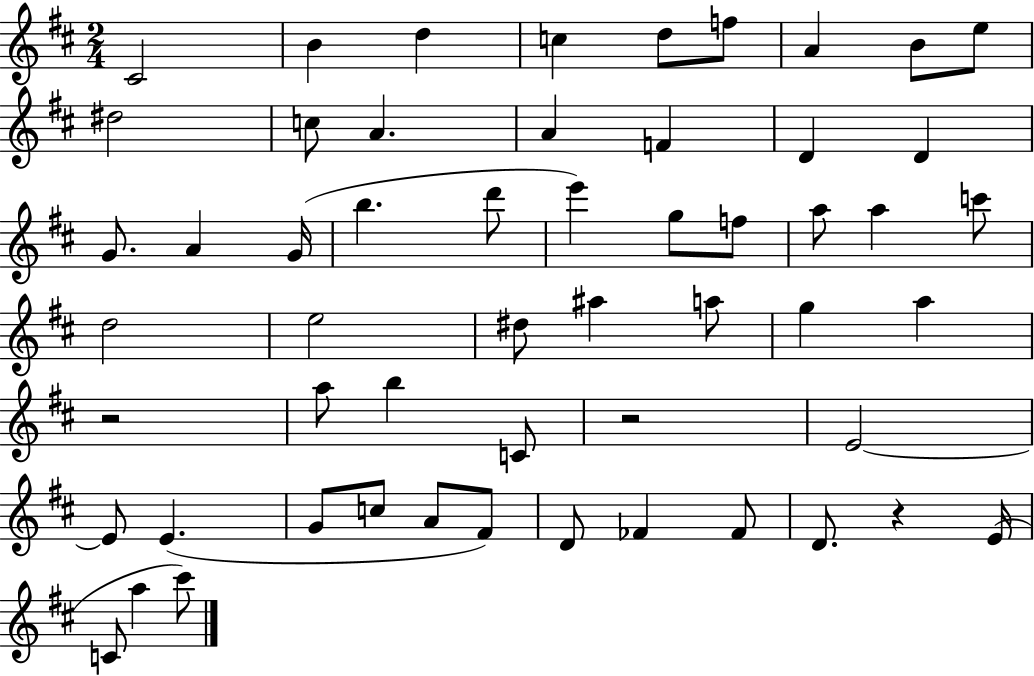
{
  \clef treble
  \numericTimeSignature
  \time 2/4
  \key d \major
  cis'2 | b'4 d''4 | c''4 d''8 f''8 | a'4 b'8 e''8 | \break dis''2 | c''8 a'4. | a'4 f'4 | d'4 d'4 | \break g'8. a'4 g'16( | b''4. d'''8 | e'''4) g''8 f''8 | a''8 a''4 c'''8 | \break d''2 | e''2 | dis''8 ais''4 a''8 | g''4 a''4 | \break r2 | a''8 b''4 c'8 | r2 | e'2~ | \break e'8 e'4.( | g'8 c''8 a'8 fis'8) | d'8 fes'4 fes'8 | d'8. r4 e'16( | \break c'8 a''4 cis'''8) | \bar "|."
}